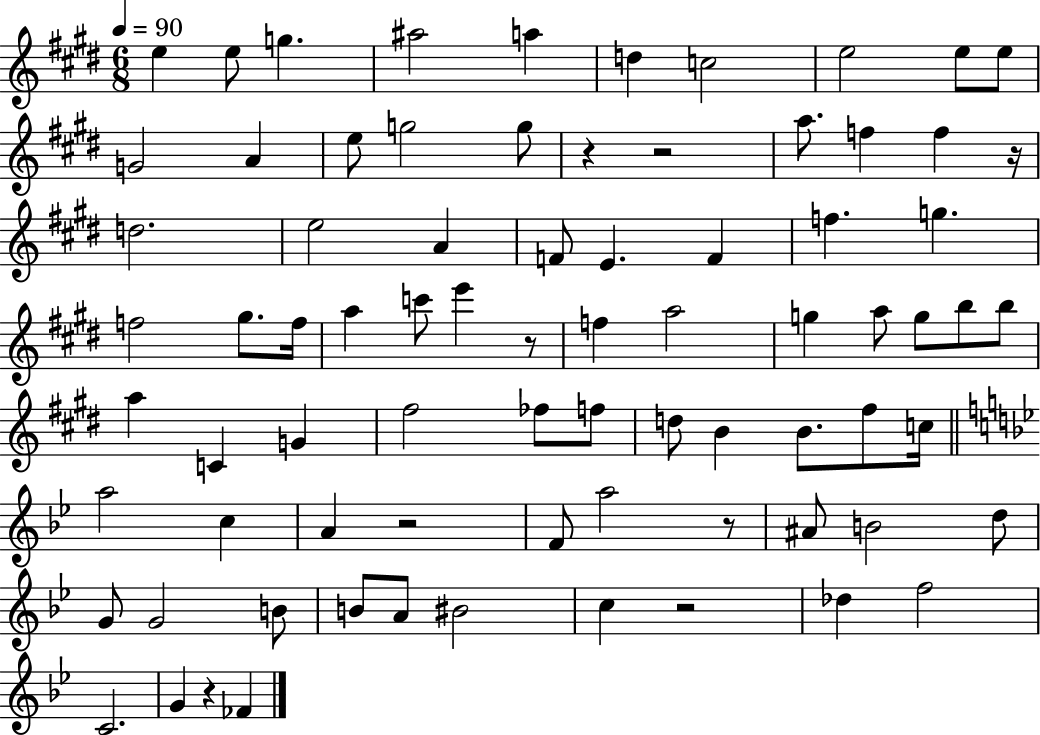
X:1
T:
M:6/8
L:1/8
Q:1/4=90
K:E
e2 e =g3 | ^a4 =a2 | =d2 =c4 | e4 e e |
=G4 A2 | e =g4 =g | z2 z4 | a3/2 =f2 =f2 z/2 |
=d6 | e4 A2 | =F E3 =F2 | =f3 =g3 |
=f4 g3/2 =f/2 | a2 =c' e'2 z | =f2 a4 | =g2 a =g b b |
a2 =C2 =G2 | f4 _f =f | =d B2 B3/2 f =c/2 ||
K:Bb
a4 c2 | A2 z4 | F a4 z | ^A =B4 d |
G G4 =B | =B A ^B4 | c2 z4 | _d2 f4 |
C6 | G2 z2 _F2 |]